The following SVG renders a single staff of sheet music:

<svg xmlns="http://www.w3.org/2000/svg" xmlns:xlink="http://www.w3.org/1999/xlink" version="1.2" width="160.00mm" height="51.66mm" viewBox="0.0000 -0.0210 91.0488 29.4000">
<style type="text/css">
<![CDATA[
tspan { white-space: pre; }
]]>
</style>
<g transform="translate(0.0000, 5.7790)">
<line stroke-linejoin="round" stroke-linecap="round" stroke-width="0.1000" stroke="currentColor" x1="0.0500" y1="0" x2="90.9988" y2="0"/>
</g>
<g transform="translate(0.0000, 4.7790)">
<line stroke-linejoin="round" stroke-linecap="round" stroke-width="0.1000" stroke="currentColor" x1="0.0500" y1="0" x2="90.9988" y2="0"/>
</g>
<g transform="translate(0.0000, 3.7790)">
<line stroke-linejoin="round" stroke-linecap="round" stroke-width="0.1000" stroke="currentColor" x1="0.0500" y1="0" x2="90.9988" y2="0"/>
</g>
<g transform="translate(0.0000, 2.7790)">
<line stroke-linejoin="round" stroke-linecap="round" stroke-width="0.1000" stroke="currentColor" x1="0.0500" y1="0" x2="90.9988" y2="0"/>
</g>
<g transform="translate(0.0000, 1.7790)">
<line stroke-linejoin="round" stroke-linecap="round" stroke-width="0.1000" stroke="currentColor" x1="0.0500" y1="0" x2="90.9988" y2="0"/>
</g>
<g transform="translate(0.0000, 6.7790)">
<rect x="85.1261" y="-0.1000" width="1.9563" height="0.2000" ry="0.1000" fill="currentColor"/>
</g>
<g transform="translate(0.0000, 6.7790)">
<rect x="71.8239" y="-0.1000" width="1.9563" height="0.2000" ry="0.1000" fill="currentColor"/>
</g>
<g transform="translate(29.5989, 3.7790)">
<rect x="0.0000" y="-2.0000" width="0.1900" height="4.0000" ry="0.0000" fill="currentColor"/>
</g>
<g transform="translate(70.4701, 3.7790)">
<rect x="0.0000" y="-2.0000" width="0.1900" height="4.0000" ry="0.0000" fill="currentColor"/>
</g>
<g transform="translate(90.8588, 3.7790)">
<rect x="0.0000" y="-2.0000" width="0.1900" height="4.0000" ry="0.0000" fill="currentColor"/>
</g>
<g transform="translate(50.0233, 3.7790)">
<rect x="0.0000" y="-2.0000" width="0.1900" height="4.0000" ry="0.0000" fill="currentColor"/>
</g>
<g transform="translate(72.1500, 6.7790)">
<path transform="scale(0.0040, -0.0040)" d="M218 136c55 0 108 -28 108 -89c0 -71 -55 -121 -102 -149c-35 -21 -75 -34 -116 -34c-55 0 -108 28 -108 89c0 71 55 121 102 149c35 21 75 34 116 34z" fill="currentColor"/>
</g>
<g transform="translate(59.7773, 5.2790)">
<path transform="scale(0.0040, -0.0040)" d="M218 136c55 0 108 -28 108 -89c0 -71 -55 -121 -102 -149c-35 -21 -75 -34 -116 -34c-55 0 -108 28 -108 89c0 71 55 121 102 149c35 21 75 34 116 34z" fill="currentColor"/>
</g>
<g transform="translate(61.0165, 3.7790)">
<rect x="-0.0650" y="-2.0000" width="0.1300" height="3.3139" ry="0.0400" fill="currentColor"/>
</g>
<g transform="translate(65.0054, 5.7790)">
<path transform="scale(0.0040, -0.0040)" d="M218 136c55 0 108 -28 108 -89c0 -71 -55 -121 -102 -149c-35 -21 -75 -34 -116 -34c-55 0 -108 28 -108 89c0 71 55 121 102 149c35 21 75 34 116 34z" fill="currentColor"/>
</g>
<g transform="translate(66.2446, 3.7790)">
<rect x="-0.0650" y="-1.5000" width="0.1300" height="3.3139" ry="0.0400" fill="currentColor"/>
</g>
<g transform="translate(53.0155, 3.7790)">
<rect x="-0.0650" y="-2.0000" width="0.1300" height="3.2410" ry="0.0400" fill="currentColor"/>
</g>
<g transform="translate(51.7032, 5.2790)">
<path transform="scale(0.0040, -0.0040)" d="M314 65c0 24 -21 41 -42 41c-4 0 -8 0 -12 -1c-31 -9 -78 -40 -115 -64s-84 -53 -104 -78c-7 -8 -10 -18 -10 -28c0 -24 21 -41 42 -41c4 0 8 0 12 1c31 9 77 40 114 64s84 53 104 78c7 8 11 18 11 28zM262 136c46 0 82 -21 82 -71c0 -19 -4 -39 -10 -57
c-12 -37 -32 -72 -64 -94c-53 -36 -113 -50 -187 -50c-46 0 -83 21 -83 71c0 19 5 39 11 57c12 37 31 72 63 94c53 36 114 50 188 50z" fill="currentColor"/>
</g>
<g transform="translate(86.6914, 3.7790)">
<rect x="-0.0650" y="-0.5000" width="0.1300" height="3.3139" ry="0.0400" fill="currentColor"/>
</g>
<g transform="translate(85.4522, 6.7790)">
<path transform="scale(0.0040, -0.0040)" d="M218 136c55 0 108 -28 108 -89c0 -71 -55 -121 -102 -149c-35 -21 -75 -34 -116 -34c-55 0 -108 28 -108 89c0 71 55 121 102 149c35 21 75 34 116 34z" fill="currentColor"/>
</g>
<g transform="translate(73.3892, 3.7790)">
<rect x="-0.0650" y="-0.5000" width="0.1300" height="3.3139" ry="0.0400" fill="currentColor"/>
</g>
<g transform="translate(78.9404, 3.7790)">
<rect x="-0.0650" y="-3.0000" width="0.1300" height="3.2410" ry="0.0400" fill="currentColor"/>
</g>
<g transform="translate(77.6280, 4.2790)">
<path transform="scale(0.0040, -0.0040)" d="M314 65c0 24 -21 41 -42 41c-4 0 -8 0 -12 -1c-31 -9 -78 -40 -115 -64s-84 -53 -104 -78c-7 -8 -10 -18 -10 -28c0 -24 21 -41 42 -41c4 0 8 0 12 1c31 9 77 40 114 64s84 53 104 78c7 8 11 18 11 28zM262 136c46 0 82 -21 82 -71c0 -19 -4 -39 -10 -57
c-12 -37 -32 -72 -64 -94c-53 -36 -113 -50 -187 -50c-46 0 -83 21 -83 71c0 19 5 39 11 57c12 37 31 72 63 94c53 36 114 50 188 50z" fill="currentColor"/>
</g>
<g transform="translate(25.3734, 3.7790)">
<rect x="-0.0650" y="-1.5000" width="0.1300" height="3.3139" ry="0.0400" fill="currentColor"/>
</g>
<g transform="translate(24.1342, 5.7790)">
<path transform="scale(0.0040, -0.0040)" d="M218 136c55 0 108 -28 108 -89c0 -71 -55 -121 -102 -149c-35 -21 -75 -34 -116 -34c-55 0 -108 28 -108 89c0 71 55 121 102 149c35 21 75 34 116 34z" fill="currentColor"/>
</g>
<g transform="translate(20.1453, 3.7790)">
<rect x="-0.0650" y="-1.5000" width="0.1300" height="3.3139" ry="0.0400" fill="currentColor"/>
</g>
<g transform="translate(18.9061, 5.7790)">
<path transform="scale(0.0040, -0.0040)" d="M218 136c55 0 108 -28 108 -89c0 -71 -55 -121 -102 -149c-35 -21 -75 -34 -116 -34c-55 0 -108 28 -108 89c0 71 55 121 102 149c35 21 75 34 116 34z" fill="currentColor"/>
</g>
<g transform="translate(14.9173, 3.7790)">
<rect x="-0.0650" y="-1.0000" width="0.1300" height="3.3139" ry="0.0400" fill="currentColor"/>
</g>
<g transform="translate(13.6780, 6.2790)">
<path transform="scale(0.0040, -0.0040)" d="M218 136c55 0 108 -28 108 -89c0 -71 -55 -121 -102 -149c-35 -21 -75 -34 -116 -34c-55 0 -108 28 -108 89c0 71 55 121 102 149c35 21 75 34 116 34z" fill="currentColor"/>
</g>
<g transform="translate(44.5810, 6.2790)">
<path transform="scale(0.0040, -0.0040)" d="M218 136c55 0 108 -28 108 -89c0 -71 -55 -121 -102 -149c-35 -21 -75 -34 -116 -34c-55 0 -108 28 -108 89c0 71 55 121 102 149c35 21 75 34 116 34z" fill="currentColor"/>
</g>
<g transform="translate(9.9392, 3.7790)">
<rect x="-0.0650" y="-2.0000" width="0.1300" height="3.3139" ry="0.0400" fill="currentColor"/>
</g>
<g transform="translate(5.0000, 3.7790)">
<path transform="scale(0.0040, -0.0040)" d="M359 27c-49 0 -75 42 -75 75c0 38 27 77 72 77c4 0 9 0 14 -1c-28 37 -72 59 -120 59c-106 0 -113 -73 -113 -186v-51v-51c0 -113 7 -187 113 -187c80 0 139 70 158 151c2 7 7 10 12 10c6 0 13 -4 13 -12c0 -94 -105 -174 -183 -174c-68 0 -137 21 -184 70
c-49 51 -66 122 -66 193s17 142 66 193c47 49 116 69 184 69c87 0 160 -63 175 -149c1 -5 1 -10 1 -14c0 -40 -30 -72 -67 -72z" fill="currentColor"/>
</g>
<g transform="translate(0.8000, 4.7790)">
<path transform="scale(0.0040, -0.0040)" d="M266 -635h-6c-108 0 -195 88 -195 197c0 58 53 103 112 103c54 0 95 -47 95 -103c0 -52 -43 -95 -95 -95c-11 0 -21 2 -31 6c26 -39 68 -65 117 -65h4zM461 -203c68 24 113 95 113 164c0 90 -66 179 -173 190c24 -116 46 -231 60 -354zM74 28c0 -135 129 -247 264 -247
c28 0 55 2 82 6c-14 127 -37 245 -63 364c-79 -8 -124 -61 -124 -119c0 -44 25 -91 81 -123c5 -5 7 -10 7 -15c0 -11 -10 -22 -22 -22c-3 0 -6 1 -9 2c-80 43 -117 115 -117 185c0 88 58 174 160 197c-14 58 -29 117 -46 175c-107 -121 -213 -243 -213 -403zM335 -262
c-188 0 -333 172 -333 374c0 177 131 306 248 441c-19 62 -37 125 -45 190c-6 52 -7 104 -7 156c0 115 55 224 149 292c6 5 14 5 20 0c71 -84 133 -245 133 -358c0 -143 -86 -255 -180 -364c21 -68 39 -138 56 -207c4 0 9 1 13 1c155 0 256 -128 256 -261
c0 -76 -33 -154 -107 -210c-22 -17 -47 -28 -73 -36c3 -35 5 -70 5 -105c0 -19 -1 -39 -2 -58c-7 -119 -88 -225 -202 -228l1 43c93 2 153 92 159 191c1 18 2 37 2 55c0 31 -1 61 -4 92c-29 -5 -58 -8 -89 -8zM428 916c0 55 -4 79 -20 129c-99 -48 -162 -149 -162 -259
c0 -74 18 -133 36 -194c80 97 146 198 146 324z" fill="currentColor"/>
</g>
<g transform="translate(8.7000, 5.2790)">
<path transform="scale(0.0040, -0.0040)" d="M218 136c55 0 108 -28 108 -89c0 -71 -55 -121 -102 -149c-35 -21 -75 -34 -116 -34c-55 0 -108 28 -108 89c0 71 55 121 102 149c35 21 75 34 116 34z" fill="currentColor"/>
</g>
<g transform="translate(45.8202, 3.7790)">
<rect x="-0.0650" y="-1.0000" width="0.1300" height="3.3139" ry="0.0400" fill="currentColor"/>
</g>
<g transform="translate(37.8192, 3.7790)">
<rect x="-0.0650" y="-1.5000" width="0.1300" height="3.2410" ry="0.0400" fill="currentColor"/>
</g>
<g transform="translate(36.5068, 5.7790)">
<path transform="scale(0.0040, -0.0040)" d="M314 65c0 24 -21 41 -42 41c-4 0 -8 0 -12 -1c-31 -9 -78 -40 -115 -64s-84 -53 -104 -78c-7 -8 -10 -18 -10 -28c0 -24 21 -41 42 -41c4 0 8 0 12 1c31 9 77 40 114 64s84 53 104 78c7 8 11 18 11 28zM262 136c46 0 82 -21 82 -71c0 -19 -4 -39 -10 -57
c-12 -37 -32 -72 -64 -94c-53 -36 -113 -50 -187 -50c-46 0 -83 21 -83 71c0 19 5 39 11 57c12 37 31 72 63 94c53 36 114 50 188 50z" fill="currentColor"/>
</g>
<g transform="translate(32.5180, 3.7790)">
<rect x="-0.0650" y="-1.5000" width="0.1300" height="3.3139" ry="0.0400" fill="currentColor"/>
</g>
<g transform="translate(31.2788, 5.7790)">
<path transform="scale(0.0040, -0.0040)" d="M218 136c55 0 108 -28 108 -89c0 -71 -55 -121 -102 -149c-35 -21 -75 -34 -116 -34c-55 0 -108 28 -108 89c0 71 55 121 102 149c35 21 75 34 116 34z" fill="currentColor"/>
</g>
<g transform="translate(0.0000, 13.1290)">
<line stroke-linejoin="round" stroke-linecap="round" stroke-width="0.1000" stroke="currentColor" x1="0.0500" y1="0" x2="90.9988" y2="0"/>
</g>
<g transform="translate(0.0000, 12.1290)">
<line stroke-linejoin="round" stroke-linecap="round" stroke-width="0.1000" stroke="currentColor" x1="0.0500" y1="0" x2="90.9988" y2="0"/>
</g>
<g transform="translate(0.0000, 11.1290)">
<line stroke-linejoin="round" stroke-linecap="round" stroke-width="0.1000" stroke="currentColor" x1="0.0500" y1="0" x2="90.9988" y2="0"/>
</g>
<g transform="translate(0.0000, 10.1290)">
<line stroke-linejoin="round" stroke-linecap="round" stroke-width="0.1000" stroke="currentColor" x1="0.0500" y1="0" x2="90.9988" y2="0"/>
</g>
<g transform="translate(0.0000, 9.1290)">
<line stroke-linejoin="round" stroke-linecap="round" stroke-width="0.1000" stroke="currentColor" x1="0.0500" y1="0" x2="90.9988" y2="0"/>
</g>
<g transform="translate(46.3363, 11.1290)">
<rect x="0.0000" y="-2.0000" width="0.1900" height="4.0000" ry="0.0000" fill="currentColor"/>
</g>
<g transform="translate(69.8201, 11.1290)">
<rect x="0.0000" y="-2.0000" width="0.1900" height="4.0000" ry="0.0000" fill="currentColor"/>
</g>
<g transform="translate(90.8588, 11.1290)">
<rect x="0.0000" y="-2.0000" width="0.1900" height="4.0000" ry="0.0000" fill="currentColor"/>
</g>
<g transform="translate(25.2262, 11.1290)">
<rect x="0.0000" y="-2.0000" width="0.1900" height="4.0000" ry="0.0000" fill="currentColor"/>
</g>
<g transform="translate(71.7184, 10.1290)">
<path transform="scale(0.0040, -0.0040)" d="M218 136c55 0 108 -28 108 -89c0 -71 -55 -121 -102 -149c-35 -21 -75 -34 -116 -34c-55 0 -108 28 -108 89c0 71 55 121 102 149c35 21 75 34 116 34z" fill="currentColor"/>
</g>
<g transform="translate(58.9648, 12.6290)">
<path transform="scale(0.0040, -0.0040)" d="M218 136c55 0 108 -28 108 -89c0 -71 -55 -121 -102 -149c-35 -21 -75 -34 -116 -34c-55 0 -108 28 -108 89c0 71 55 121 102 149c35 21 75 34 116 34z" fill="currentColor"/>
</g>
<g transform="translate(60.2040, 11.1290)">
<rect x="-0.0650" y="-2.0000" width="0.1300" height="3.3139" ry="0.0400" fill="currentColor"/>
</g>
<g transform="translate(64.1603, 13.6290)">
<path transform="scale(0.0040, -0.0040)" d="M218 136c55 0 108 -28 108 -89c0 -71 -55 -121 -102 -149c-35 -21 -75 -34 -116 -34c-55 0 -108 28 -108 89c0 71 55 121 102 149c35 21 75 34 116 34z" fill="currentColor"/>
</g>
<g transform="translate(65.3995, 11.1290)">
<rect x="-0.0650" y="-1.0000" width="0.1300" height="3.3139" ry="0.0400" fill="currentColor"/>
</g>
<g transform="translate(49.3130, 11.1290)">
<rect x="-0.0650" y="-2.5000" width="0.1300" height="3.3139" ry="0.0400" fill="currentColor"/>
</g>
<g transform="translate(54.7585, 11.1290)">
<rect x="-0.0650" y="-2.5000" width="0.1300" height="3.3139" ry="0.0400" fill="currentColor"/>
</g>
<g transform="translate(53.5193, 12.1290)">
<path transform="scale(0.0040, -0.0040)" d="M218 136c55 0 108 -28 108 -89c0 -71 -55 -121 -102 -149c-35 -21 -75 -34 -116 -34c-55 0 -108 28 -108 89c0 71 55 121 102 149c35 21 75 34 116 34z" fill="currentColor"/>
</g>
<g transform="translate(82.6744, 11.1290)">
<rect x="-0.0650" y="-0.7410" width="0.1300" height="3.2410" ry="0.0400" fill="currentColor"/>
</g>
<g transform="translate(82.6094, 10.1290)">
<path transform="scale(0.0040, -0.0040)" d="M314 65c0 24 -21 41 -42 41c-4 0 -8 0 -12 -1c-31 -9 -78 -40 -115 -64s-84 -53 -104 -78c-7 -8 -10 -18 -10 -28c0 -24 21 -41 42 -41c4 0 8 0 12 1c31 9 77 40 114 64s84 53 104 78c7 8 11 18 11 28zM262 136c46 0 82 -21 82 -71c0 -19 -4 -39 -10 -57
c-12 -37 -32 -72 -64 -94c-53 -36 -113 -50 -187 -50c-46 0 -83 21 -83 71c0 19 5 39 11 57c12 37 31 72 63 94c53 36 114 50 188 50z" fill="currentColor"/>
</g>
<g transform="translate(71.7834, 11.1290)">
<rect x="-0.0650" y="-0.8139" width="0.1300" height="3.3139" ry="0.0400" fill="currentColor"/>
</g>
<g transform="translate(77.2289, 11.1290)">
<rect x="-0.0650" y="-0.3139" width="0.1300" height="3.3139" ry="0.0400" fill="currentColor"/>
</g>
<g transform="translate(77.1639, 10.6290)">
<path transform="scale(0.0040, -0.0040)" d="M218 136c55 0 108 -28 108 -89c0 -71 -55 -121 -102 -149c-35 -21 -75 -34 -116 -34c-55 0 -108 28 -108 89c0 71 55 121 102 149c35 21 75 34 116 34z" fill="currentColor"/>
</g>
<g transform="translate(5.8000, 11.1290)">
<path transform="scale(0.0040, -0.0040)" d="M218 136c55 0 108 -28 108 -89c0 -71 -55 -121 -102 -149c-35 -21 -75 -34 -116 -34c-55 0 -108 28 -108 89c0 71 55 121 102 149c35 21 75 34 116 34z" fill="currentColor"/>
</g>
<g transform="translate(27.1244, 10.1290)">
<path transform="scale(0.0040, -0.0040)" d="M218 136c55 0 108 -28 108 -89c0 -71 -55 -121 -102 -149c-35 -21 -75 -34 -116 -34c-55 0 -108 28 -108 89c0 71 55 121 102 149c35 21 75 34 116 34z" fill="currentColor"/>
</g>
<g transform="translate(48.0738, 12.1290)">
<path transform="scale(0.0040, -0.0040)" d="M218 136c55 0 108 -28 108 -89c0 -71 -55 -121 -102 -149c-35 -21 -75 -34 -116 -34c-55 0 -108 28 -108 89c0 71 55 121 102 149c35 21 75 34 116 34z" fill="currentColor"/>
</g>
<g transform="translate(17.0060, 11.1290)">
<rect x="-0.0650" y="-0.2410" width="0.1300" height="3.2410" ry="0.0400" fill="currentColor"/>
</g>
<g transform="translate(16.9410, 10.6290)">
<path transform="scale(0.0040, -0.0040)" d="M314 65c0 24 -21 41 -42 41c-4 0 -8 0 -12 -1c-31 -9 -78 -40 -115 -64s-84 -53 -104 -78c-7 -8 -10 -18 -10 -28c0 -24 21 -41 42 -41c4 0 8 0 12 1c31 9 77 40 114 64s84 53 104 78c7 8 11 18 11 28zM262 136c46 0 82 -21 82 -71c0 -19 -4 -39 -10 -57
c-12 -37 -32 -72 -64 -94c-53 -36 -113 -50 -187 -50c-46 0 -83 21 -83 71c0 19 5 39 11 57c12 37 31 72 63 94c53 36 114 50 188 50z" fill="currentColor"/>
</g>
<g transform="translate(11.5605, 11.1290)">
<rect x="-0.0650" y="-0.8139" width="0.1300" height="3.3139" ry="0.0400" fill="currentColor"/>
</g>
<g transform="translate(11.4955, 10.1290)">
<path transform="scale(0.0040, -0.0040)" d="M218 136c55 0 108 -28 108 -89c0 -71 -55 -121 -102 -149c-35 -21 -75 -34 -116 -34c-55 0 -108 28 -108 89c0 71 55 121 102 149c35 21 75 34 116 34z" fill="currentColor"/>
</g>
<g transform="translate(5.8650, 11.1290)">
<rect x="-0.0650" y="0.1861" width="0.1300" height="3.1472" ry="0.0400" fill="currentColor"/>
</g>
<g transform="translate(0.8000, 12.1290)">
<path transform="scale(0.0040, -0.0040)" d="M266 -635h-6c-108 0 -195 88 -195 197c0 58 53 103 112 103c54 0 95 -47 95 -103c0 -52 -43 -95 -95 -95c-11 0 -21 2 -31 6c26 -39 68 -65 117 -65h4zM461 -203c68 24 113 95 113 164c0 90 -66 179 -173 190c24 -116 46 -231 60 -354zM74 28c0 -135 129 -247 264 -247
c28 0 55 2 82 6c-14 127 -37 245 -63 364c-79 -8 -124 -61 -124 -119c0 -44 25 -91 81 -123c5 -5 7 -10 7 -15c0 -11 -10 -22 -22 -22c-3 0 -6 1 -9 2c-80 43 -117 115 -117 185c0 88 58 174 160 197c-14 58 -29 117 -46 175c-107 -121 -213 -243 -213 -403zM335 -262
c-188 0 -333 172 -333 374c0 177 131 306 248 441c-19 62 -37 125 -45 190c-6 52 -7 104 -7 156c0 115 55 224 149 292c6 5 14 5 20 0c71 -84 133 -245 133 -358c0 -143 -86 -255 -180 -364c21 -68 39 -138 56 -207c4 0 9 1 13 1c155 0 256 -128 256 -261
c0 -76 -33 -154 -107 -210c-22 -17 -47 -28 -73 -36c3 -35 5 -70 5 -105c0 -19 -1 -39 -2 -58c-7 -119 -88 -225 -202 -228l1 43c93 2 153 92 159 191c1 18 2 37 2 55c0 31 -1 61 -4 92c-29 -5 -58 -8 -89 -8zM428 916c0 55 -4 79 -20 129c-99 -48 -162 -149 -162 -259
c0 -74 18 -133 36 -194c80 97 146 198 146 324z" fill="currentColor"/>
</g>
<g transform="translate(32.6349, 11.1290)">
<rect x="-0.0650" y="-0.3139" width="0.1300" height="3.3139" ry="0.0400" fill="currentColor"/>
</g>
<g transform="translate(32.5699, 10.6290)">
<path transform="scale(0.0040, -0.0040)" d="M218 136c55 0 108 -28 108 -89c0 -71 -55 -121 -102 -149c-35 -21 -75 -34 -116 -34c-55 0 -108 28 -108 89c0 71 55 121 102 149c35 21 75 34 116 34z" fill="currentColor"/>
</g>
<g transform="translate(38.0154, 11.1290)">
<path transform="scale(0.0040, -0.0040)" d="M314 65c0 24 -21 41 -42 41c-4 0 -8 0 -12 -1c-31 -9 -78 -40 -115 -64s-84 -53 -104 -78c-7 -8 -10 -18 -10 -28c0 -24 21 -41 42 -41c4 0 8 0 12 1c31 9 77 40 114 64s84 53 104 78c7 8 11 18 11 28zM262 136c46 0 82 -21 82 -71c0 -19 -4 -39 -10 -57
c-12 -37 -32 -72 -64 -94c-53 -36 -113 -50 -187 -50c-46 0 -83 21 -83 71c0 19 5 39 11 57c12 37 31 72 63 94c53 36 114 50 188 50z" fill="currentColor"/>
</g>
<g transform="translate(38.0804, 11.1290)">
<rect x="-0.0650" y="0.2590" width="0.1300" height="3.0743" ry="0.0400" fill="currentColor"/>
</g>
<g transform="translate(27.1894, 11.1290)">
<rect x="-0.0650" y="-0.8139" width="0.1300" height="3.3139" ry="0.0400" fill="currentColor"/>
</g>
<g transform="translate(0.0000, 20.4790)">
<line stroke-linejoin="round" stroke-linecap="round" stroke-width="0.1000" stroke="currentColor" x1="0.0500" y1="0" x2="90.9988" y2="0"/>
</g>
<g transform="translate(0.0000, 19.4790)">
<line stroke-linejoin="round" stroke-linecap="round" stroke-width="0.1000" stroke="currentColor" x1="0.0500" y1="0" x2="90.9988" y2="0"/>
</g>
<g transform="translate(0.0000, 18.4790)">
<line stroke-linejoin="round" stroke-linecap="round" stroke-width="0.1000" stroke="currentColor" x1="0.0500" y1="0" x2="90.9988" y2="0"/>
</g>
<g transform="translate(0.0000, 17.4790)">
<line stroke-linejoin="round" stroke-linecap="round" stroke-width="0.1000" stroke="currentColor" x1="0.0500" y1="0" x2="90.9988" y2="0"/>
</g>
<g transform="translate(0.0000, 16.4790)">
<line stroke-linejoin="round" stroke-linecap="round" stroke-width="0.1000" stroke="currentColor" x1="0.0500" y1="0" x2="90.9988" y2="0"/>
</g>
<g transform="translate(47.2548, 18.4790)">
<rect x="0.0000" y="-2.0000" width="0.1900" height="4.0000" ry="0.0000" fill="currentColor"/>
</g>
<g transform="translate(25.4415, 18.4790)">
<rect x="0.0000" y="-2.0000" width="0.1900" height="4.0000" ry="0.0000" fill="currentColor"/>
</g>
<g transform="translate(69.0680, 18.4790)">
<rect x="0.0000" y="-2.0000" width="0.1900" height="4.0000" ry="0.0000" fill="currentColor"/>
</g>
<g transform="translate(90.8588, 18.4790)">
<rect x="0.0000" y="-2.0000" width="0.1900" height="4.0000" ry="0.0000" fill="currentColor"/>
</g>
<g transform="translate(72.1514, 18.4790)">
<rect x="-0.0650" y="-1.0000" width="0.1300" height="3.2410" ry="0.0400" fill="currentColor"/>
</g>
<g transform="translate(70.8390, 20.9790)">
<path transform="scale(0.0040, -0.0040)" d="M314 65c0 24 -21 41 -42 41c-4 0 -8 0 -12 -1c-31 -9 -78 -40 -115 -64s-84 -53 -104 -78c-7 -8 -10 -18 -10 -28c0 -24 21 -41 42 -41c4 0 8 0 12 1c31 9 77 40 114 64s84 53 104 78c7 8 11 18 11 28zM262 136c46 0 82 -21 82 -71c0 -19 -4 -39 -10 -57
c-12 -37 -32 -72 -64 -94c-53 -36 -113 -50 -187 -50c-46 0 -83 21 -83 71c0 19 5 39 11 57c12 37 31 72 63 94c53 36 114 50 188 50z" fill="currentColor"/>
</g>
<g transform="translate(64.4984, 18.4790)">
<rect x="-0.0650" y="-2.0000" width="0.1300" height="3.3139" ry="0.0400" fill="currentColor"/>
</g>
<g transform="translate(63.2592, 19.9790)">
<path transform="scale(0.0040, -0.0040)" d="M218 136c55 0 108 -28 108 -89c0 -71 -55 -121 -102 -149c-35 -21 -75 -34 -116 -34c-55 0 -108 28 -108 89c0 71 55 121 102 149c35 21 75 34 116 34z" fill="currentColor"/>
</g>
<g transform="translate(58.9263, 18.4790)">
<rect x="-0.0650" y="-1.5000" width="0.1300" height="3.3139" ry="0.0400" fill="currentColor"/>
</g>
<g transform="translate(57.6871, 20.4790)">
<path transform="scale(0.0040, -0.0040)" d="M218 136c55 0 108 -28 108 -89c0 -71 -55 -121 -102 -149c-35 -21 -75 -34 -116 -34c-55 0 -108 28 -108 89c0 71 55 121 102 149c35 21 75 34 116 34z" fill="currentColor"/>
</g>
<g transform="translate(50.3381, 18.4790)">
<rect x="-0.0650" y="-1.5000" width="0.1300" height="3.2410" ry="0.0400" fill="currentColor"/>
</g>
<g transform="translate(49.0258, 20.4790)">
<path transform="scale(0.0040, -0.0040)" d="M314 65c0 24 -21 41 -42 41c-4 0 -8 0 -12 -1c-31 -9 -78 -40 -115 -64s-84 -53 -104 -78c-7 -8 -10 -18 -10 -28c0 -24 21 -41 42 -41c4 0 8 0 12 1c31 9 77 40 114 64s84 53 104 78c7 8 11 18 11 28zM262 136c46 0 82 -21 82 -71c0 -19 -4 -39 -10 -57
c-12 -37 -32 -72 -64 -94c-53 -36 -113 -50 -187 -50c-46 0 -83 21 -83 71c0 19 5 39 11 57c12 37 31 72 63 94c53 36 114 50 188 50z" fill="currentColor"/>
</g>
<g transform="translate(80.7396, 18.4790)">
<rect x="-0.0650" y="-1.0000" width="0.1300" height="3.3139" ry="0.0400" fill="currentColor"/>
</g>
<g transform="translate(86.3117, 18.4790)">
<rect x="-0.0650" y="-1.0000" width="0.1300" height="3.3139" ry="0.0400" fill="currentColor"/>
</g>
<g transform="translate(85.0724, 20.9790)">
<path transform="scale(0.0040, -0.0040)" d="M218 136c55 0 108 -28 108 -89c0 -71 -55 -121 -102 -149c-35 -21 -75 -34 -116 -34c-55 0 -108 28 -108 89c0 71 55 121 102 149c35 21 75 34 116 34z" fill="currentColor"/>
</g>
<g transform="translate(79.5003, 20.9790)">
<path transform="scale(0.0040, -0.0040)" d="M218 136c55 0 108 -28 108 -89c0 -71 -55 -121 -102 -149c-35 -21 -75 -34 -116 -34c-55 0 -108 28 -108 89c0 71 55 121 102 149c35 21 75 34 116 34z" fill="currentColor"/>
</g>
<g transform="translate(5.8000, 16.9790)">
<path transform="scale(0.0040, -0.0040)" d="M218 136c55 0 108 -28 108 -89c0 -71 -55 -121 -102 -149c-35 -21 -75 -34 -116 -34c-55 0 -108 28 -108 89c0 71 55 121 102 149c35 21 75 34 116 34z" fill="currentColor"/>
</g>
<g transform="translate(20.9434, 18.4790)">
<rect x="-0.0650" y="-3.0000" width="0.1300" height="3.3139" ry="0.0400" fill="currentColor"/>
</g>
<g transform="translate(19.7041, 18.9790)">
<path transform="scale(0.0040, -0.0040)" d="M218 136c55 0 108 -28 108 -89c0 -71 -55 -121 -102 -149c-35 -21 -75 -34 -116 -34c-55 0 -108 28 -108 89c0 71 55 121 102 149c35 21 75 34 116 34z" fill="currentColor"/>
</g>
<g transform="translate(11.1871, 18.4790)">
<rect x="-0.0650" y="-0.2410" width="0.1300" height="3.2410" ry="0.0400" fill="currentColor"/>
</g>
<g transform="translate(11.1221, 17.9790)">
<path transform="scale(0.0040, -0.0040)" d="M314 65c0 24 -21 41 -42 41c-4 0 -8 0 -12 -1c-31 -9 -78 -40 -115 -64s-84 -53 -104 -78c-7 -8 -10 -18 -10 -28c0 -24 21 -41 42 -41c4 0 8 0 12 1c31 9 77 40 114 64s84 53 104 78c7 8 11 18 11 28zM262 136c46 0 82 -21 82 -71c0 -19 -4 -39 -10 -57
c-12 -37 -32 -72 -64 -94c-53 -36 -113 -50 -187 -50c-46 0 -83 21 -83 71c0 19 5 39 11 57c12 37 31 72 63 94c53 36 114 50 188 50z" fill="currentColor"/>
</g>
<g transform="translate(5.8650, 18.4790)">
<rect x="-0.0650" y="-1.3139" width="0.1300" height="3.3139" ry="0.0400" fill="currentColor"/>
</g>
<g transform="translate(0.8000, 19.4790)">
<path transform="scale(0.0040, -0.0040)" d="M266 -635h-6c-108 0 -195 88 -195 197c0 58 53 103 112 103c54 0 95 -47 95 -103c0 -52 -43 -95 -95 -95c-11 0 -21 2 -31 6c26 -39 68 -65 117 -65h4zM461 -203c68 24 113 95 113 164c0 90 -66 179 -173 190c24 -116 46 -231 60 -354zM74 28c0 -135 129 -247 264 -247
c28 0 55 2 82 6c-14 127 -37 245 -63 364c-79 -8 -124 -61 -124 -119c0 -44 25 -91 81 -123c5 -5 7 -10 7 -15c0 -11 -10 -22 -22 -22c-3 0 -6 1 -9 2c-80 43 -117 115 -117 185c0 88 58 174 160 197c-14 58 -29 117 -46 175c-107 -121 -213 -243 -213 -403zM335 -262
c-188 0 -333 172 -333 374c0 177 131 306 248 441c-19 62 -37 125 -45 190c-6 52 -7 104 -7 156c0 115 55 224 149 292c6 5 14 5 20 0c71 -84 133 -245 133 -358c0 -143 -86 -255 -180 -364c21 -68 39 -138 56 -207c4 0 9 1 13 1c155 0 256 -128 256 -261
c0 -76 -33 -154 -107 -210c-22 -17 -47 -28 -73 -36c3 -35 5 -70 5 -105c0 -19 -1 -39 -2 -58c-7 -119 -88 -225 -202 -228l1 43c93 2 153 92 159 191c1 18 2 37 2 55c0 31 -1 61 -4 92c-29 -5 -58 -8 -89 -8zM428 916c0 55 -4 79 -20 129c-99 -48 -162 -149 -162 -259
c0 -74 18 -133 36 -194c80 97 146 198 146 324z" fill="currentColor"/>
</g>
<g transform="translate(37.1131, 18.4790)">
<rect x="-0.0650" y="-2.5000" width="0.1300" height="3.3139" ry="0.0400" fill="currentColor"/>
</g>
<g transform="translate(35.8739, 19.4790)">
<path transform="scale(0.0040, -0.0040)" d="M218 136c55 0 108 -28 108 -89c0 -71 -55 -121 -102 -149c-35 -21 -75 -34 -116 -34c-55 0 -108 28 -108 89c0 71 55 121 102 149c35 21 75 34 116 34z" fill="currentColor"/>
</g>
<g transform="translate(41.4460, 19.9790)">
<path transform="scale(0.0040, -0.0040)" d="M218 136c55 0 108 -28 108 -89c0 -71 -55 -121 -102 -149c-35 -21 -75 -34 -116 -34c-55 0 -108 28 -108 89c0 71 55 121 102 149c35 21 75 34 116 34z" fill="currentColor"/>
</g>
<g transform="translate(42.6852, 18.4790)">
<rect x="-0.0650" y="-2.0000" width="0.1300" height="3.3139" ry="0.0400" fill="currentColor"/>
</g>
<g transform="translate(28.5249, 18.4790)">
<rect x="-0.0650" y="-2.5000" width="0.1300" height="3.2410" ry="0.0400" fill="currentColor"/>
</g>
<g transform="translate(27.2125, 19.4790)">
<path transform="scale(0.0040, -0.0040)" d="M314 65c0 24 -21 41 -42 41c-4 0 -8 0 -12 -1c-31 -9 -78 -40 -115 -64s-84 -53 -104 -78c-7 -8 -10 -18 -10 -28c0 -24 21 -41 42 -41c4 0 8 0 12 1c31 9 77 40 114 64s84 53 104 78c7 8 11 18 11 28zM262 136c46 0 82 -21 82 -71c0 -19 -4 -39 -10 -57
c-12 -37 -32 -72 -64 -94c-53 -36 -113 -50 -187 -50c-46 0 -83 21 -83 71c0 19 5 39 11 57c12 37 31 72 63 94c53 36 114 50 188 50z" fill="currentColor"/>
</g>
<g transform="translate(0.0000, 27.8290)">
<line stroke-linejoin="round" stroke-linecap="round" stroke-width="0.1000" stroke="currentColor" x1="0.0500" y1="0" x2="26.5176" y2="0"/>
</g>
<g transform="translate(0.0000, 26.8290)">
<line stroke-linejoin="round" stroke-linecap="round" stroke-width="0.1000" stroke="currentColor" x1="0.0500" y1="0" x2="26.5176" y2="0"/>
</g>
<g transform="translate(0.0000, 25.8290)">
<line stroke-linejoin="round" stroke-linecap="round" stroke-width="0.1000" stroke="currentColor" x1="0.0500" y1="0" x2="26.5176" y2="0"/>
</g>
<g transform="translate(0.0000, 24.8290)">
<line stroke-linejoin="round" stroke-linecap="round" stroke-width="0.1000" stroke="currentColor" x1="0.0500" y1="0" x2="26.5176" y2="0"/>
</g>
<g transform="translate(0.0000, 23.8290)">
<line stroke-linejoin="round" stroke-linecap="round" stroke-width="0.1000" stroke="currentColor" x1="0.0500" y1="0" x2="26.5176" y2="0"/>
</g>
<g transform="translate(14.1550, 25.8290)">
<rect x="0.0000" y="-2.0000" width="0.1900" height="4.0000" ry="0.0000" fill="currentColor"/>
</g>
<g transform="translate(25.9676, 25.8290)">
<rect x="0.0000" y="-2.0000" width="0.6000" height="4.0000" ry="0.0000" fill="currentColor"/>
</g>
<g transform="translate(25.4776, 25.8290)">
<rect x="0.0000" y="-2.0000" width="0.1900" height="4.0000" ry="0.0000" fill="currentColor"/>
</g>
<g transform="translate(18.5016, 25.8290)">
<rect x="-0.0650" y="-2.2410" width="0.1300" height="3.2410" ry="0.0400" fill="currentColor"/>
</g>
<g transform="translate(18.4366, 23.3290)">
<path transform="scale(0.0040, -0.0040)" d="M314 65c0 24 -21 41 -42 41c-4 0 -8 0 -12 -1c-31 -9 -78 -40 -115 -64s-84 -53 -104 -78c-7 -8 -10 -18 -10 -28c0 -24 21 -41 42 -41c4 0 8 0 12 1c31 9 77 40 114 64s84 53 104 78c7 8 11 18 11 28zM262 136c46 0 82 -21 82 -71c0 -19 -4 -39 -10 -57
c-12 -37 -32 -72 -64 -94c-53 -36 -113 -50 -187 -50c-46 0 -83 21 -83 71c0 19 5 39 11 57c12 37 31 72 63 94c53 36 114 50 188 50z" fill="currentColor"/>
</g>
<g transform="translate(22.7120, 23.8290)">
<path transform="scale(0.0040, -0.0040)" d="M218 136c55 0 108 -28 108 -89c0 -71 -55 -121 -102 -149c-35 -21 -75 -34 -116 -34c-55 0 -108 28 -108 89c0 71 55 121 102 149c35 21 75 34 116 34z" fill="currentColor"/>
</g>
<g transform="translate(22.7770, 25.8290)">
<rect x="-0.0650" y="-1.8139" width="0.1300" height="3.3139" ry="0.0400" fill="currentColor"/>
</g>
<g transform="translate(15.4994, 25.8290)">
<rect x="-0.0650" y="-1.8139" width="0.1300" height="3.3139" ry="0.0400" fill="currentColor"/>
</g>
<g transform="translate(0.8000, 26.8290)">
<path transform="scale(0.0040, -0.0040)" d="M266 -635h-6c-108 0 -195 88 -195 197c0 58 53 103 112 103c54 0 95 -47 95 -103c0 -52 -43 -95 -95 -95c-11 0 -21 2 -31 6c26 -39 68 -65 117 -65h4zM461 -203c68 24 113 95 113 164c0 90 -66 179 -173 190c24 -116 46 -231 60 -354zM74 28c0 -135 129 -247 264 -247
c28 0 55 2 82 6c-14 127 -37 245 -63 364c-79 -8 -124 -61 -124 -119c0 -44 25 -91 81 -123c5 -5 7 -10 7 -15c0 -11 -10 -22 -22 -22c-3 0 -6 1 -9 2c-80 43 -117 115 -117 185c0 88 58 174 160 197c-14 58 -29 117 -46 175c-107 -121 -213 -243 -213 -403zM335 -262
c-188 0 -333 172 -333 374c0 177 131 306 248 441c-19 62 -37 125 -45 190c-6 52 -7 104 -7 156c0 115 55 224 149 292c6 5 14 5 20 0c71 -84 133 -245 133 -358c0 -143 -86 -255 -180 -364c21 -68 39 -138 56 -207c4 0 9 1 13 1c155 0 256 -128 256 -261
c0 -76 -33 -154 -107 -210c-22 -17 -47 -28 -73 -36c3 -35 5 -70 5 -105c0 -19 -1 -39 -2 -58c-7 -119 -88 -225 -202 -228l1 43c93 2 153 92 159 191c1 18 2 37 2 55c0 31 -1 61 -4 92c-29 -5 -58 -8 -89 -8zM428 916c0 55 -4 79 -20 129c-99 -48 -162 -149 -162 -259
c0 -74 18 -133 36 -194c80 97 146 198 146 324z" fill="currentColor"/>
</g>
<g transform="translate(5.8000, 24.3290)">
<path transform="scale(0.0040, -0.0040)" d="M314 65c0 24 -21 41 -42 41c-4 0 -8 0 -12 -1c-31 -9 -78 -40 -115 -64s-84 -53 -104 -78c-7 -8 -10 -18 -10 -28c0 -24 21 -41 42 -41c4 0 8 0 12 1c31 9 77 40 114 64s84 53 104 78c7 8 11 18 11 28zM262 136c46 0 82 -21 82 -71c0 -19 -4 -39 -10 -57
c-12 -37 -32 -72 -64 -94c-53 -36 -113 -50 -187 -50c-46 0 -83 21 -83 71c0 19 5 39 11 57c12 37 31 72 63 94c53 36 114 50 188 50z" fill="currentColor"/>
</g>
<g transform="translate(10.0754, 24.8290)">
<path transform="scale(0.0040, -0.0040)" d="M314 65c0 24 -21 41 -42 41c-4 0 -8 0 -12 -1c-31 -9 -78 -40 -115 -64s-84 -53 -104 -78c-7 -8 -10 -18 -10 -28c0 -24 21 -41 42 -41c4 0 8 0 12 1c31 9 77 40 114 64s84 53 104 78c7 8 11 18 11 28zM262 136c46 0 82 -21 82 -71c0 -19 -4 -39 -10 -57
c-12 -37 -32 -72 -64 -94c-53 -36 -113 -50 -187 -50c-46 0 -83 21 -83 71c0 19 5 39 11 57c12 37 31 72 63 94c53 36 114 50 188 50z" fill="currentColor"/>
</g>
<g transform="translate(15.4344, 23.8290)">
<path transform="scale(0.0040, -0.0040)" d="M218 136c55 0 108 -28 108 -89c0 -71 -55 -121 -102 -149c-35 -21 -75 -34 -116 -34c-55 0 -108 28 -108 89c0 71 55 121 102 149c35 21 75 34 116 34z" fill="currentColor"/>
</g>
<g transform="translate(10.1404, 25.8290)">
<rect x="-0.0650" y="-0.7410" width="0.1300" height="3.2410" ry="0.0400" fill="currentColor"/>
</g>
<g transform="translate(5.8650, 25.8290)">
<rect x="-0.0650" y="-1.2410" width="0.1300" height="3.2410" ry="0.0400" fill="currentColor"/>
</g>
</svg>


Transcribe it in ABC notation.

X:1
T:
M:C
L:1/8
K:C
F2 D2 E2 E2 | E2 E4 D2 | F4 F2 E2 | C2 A4 C2 |
B2 d2 c4 | d2 c2 B4 | G2 G2 F2 D2 | d2 c2 d4 |
e2 c4 A2 | G4 G2 F2 | E4 E2 F2 | D4 D2 D2 |
e4 d4 | f2 g4 f2 |]